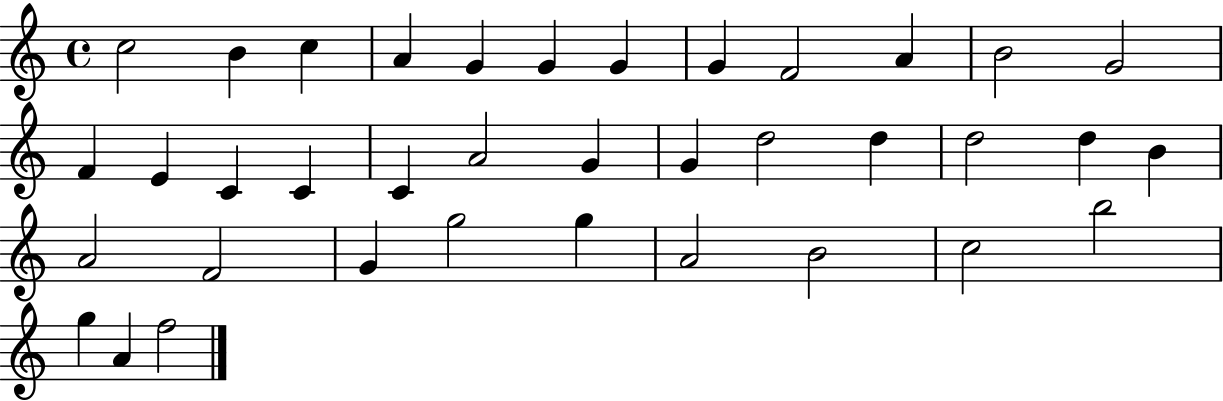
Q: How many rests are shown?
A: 0